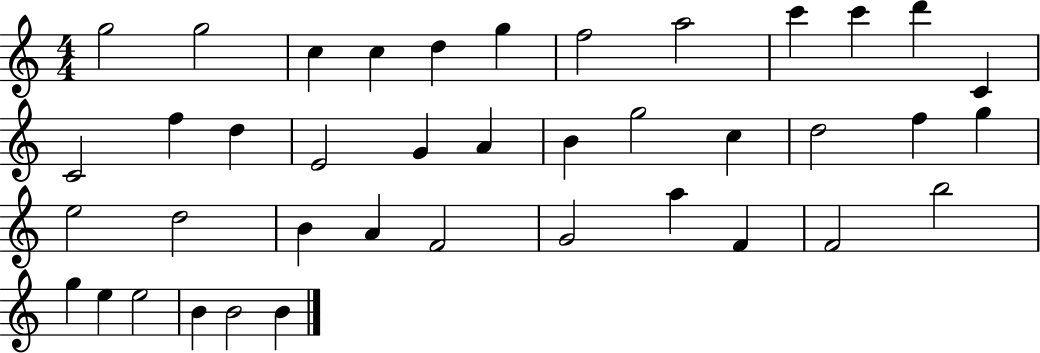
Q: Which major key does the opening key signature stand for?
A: C major